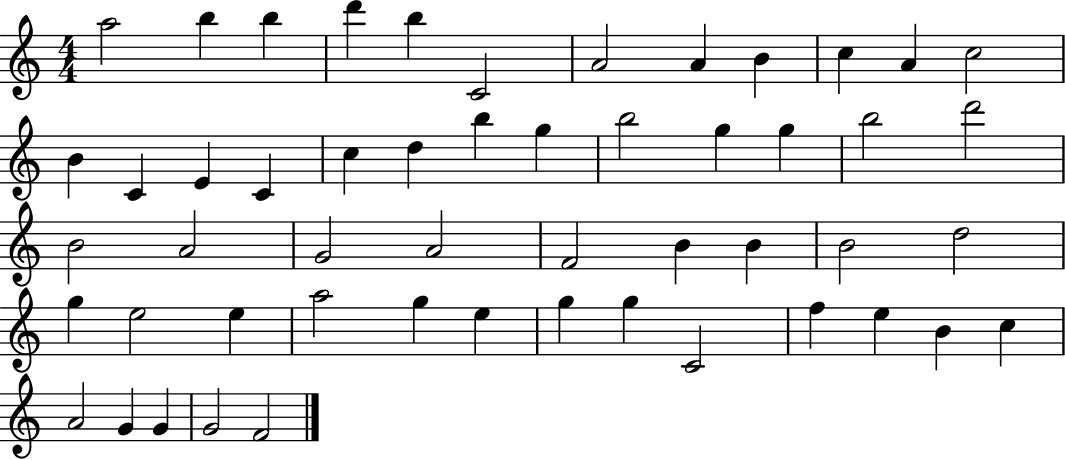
{
  \clef treble
  \numericTimeSignature
  \time 4/4
  \key c \major
  a''2 b''4 b''4 | d'''4 b''4 c'2 | a'2 a'4 b'4 | c''4 a'4 c''2 | \break b'4 c'4 e'4 c'4 | c''4 d''4 b''4 g''4 | b''2 g''4 g''4 | b''2 d'''2 | \break b'2 a'2 | g'2 a'2 | f'2 b'4 b'4 | b'2 d''2 | \break g''4 e''2 e''4 | a''2 g''4 e''4 | g''4 g''4 c'2 | f''4 e''4 b'4 c''4 | \break a'2 g'4 g'4 | g'2 f'2 | \bar "|."
}